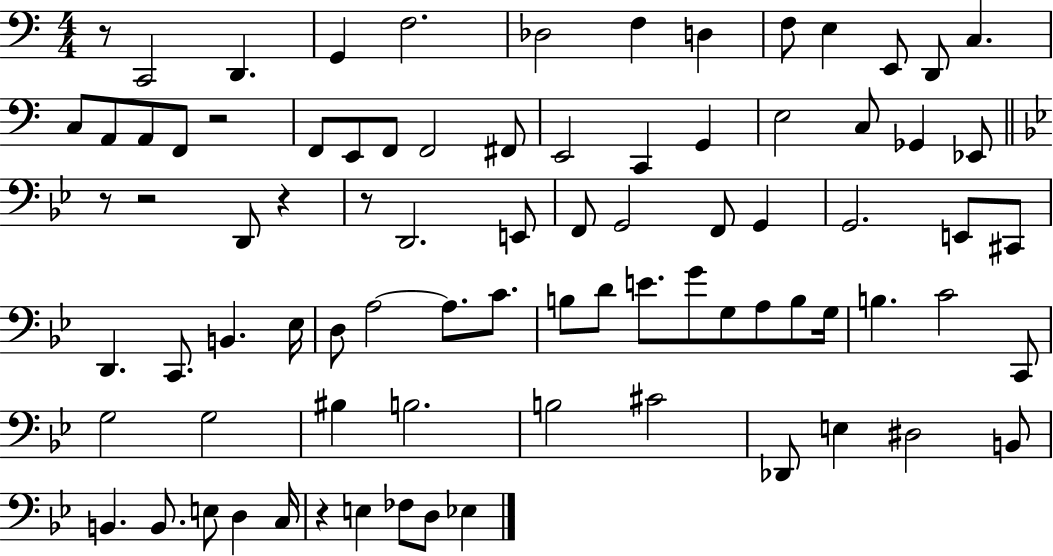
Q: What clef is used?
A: bass